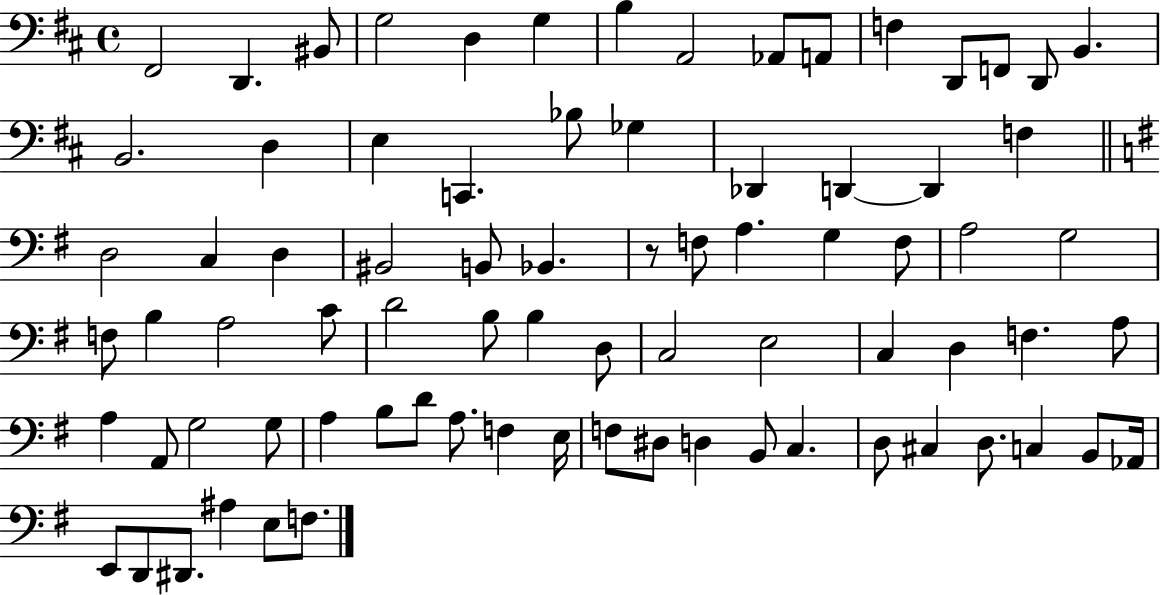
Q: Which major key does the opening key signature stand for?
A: D major